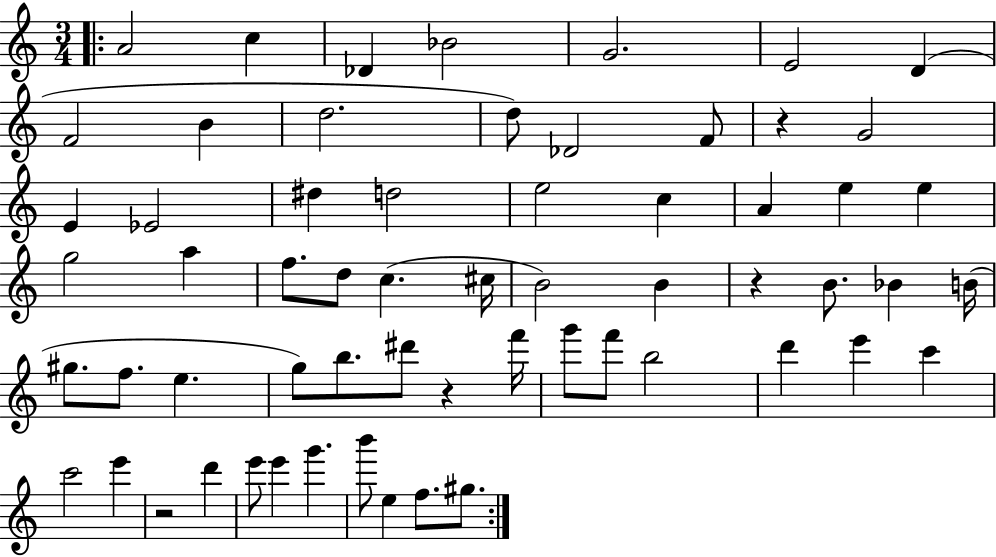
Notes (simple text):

A4/h C5/q Db4/q Bb4/h G4/h. E4/h D4/q F4/h B4/q D5/h. D5/e Db4/h F4/e R/q G4/h E4/q Eb4/h D#5/q D5/h E5/h C5/q A4/q E5/q E5/q G5/h A5/q F5/e. D5/e C5/q. C#5/s B4/h B4/q R/q B4/e. Bb4/q B4/s G#5/e. F5/e. E5/q. G5/e B5/e. D#6/e R/q F6/s G6/e F6/e B5/h D6/q E6/q C6/q C6/h E6/q R/h D6/q E6/e E6/q G6/q. B6/e E5/q F5/e. G#5/e.